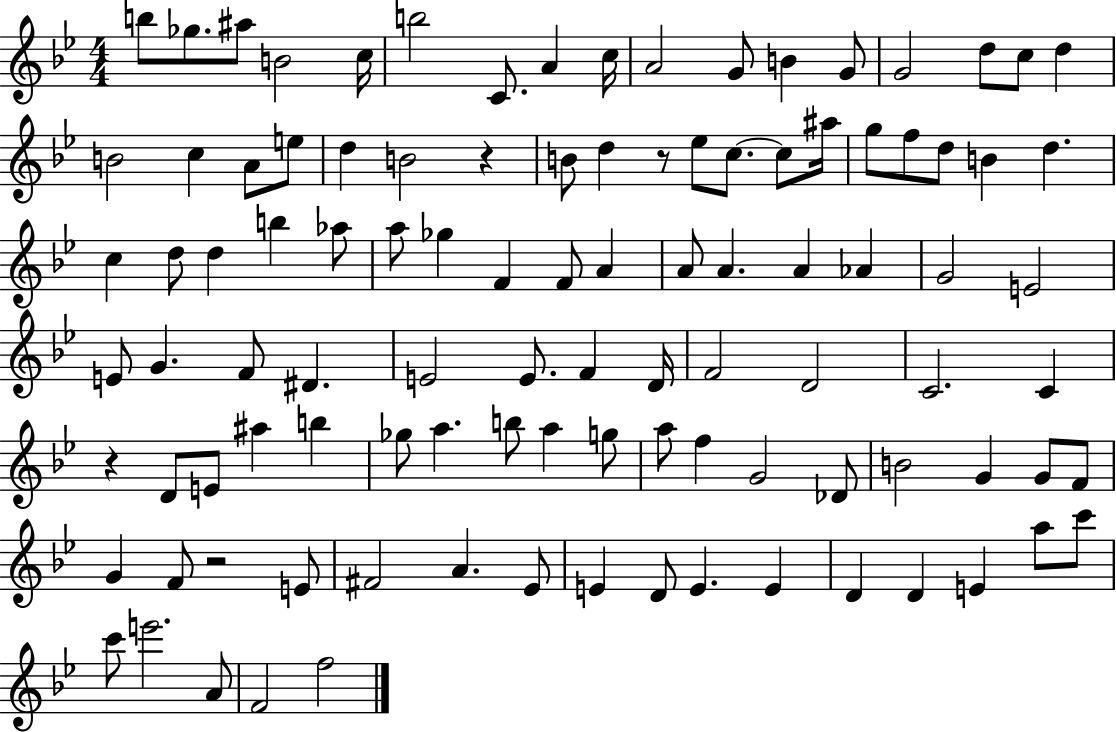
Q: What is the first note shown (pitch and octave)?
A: B5